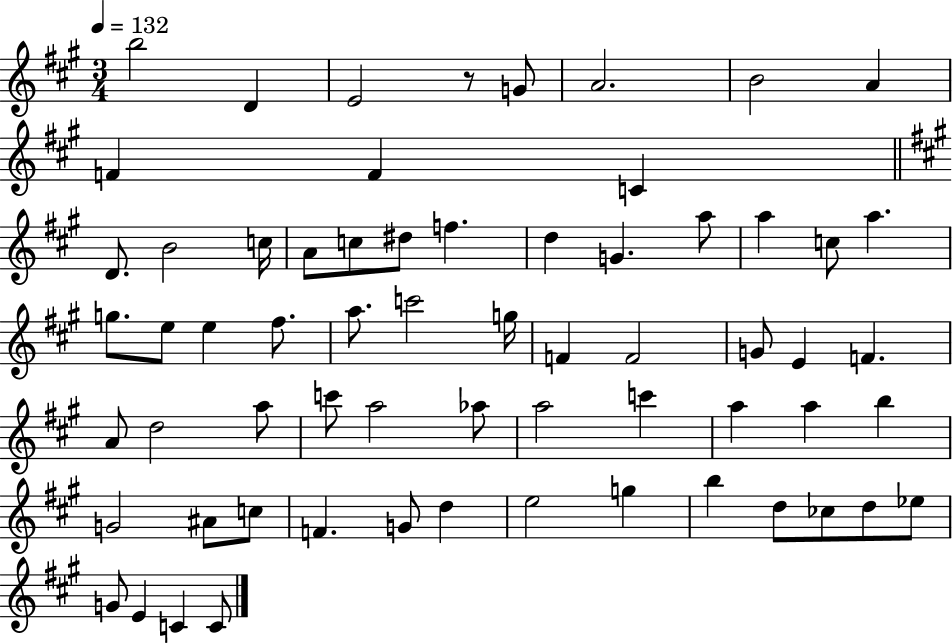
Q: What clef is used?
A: treble